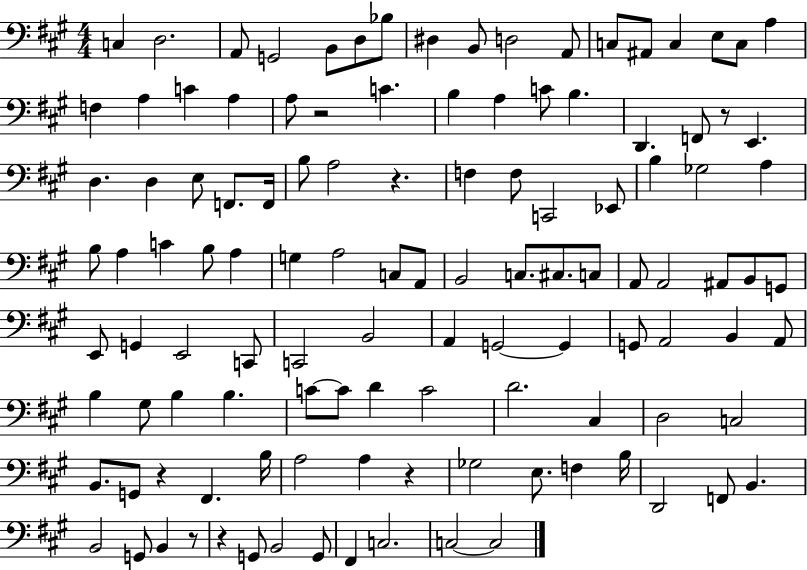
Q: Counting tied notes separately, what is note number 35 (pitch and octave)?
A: F2